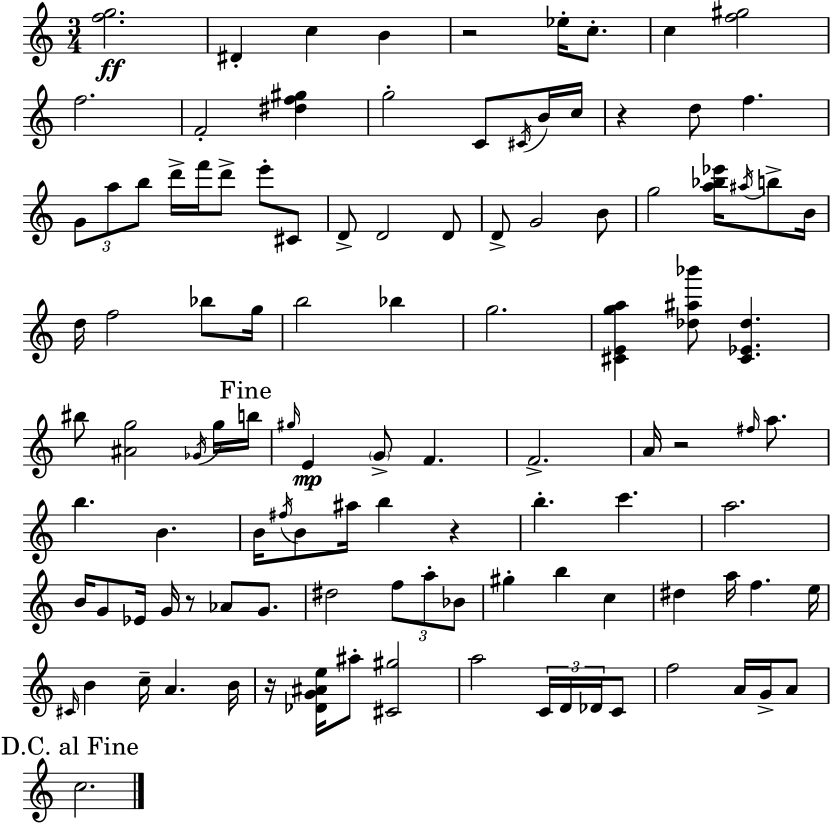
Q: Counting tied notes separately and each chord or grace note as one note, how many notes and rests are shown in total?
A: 111